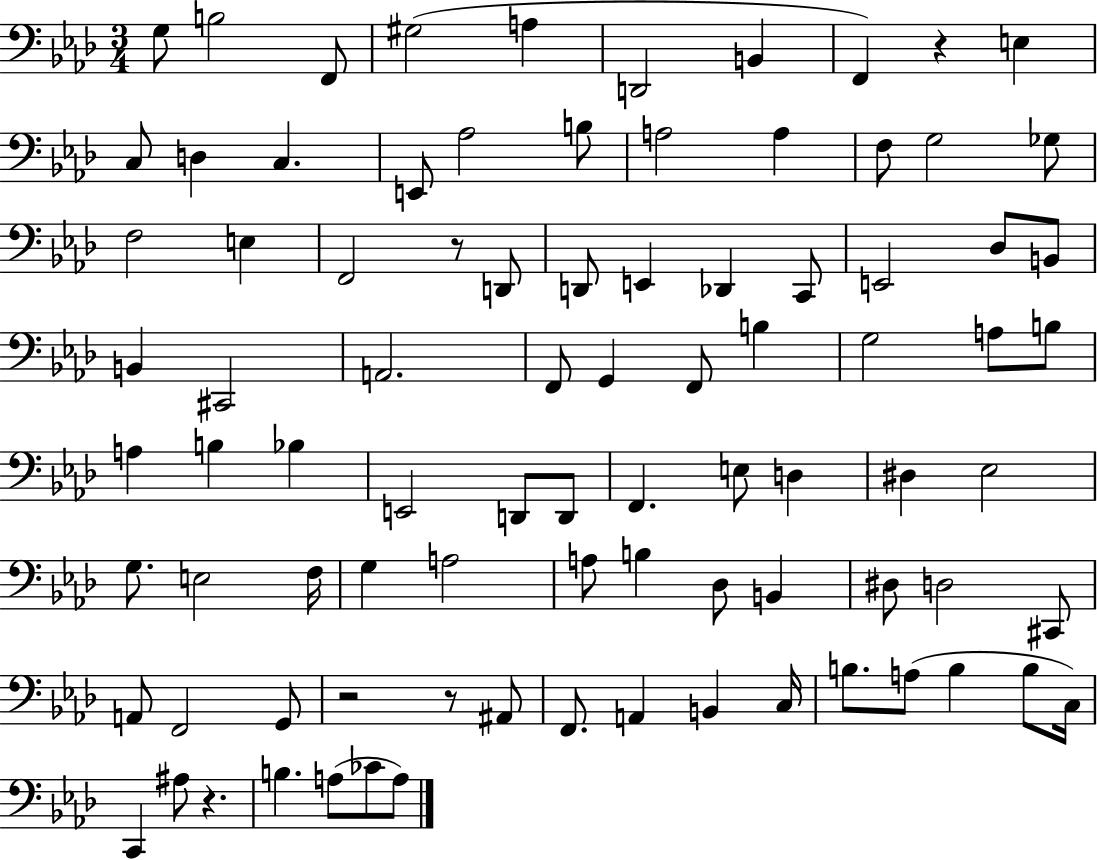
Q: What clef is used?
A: bass